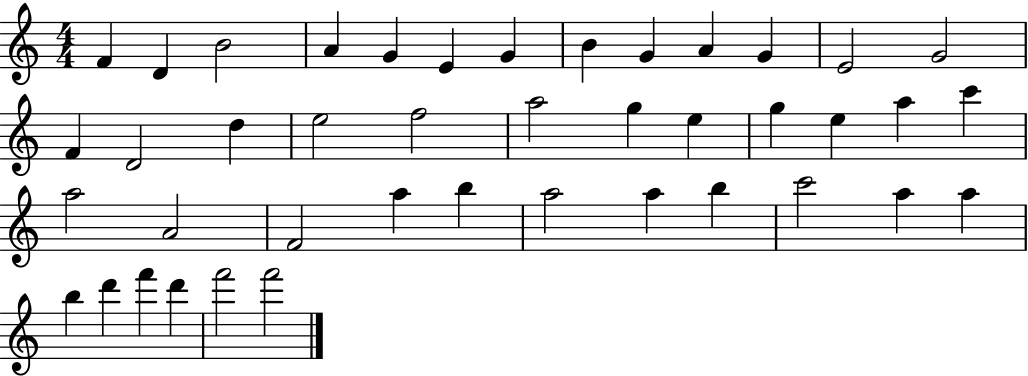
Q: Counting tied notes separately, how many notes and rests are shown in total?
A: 42